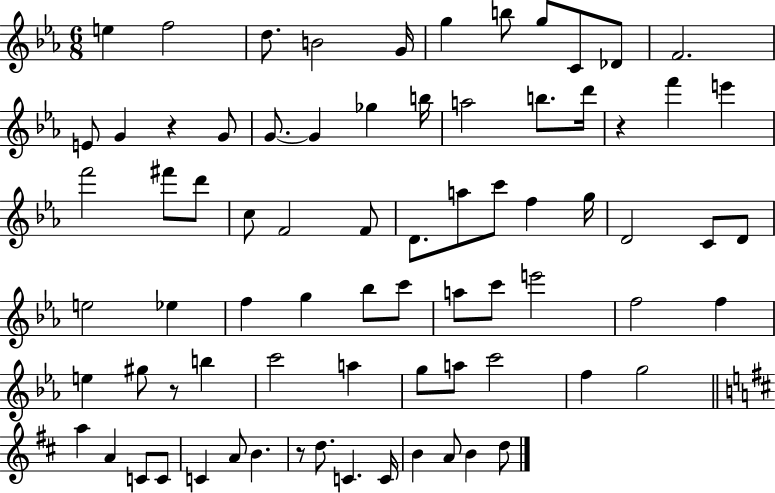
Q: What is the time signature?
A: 6/8